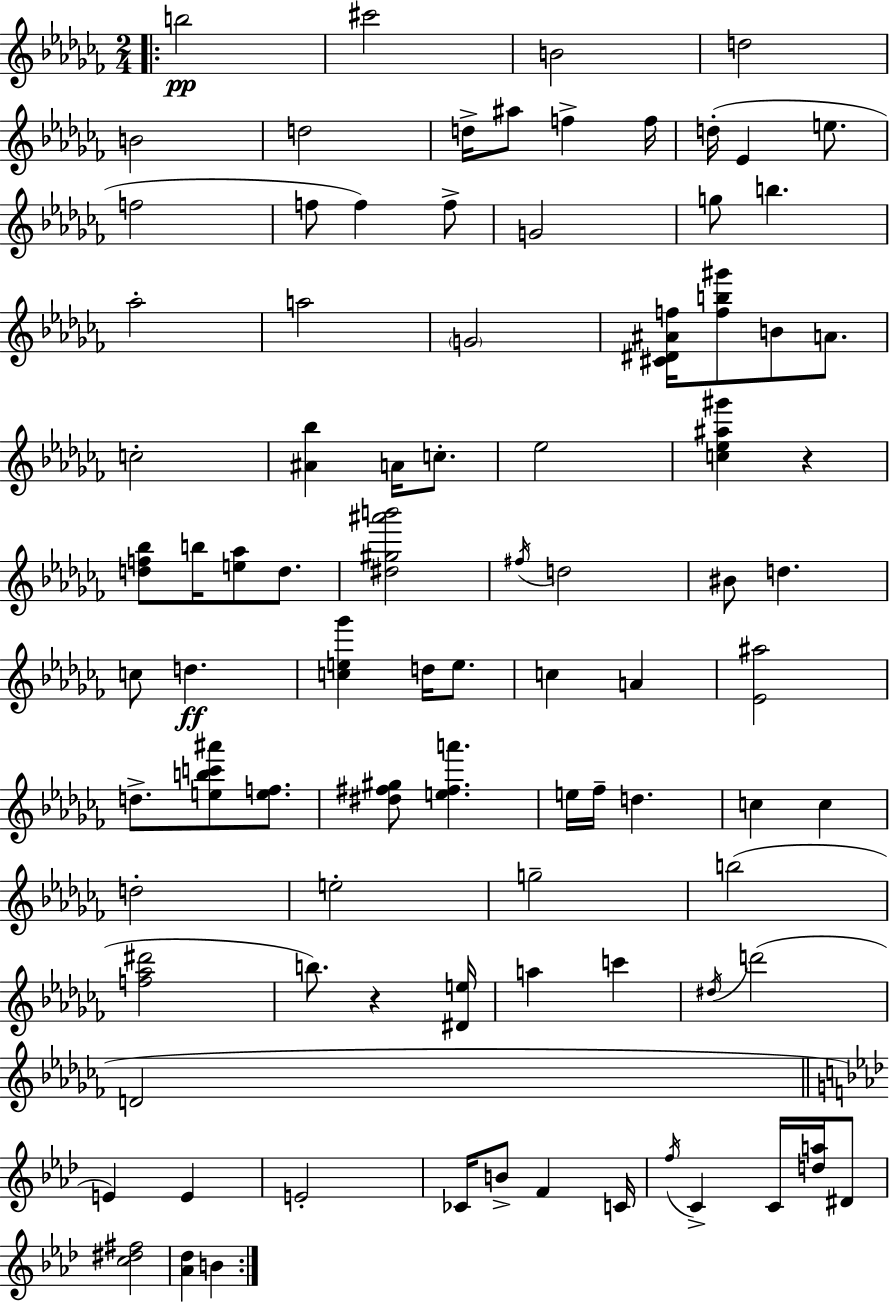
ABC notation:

X:1
T:
M:2/4
L:1/8
K:Abm
|: !pp!=b4 | ^c'4 | =B4 | =d4 |
=B4 | =d4 | !accent!=d/2 ^a !accent!=f2 =f/2 | (.=d/2 E2 =e3/2 |
=f4 | =f =f2) !accent!=f | =G4 | =g =b3 |
.a4 | =a4 | =G4 | [^C^D^A=f]/2 [=f=b^g'] =B =A3/2 |
.=c4 | [^Ab]2 =A/2 .=c3/2 | e4 | [=ce^a^g']2 z2 |
[=d=fb] =b/2 [=ea] =d3/2 | [^d^g^a'=b']4 | {/^f/2} =d4 | ^B =d3 |
=c !ff!=d3 | [=c=eg']2 =d/2 =e3/2 | =c2 =A2 | [E^a]4 |
!accent!=d3/2 [=e=b=c'^a'] [=e=f]3/2 | [^d^f^g] [=e^f=a']3 | =e/2 !tenuto!f/2 =d3 | =c2 =c2 |
.=d4 | .=e4 | !tenuto!=g4 | (=b4 |
[=fa^d']4 | =b3/2) z2 [^D=e]/2 | =a2 =c'2 | {/^d/2} (=d'4 |
=D4 ||
K:Ab
=E2) =E2 | .=E4 | _C/2 !accent!=B F2 =C/2 | {/f/2} !accent!C2 C/2 [=d=a]/2 ^D |
[c^d^f]4 | [Ad]2 =B2 :|